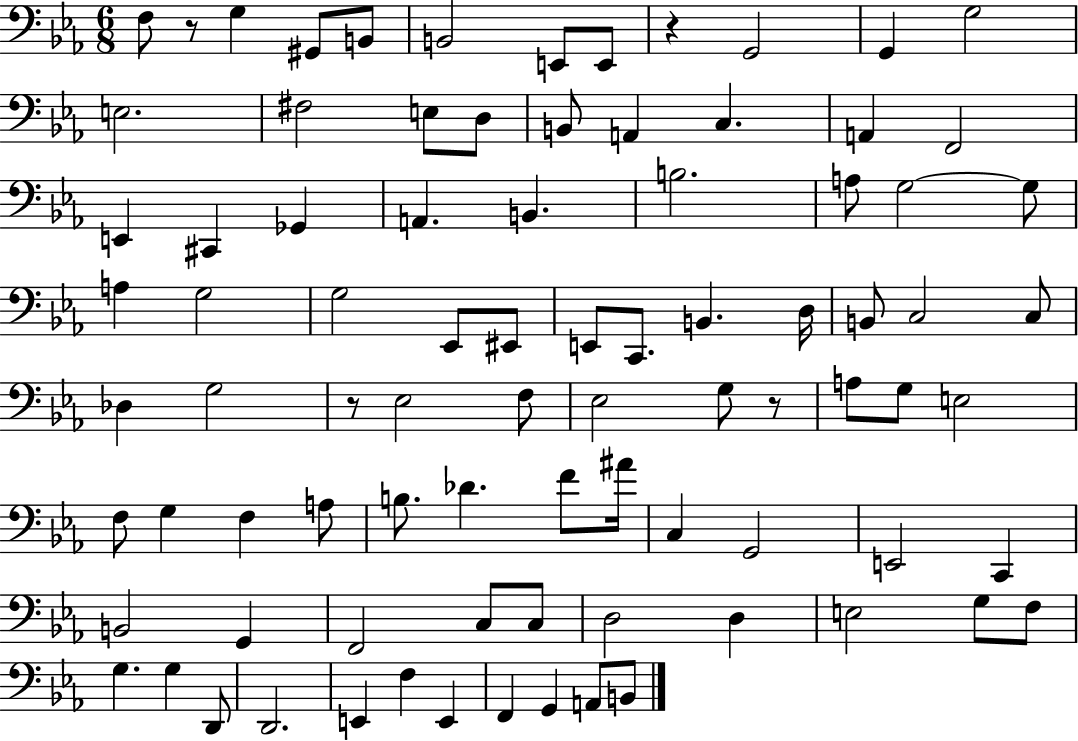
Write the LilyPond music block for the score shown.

{
  \clef bass
  \numericTimeSignature
  \time 6/8
  \key ees \major
  f8 r8 g4 gis,8 b,8 | b,2 e,8 e,8 | r4 g,2 | g,4 g2 | \break e2. | fis2 e8 d8 | b,8 a,4 c4. | a,4 f,2 | \break e,4 cis,4 ges,4 | a,4. b,4. | b2. | a8 g2~ g8 | \break a4 g2 | g2 ees,8 eis,8 | e,8 c,8. b,4. d16 | b,8 c2 c8 | \break des4 g2 | r8 ees2 f8 | ees2 g8 r8 | a8 g8 e2 | \break f8 g4 f4 a8 | b8. des'4. f'8 ais'16 | c4 g,2 | e,2 c,4 | \break b,2 g,4 | f,2 c8 c8 | d2 d4 | e2 g8 f8 | \break g4. g4 d,8 | d,2. | e,4 f4 e,4 | f,4 g,4 a,8 b,8 | \break \bar "|."
}